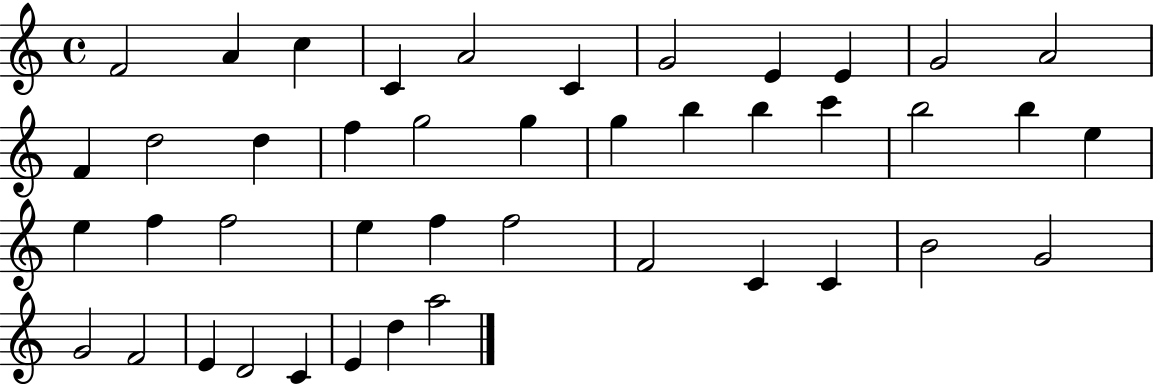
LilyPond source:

{
  \clef treble
  \time 4/4
  \defaultTimeSignature
  \key c \major
  f'2 a'4 c''4 | c'4 a'2 c'4 | g'2 e'4 e'4 | g'2 a'2 | \break f'4 d''2 d''4 | f''4 g''2 g''4 | g''4 b''4 b''4 c'''4 | b''2 b''4 e''4 | \break e''4 f''4 f''2 | e''4 f''4 f''2 | f'2 c'4 c'4 | b'2 g'2 | \break g'2 f'2 | e'4 d'2 c'4 | e'4 d''4 a''2 | \bar "|."
}